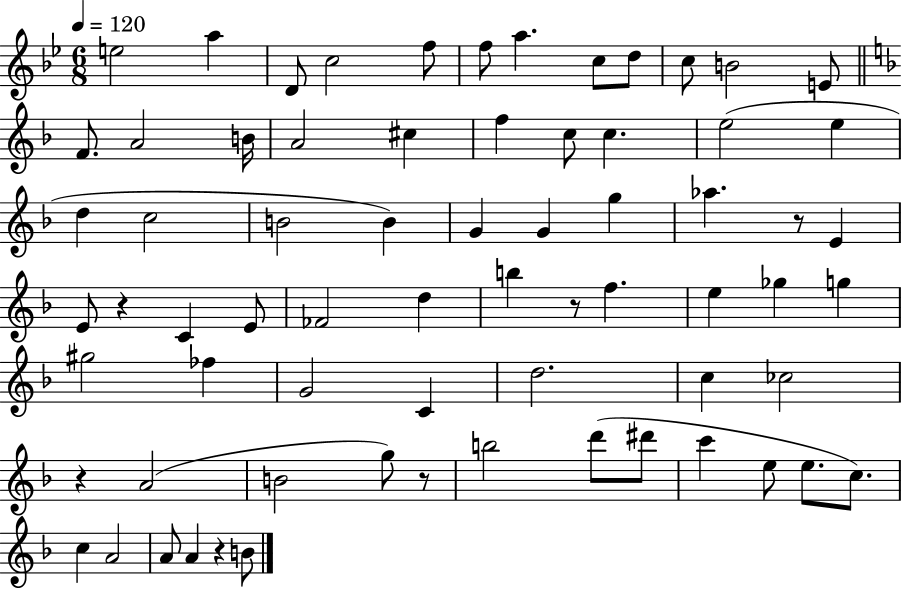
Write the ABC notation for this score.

X:1
T:
M:6/8
L:1/8
Q:1/4=120
K:Bb
=e4 a2 | D c4 f | f a3 c d | c =B4 =E ||
K:F
F3/2 A4 =B/2 | A4 ^c2 | f2 c c3 | (e4 e2 |
d2 c4 | =B4 =B2) | G2 G2 g2 | _a3 z E2 |
E z2 C2 E | _F4 d2 | =b2 z f3 | e2 _g2 =g2 |
^g4 _f2 | G4 C2 | d6 | c2 _c4 |
z2 (A4 | =B4 g) z | =b4 (d' ^d' | c'2 e e3/2 c3/2) |
c2 A4 | A A2 z2 =B |]